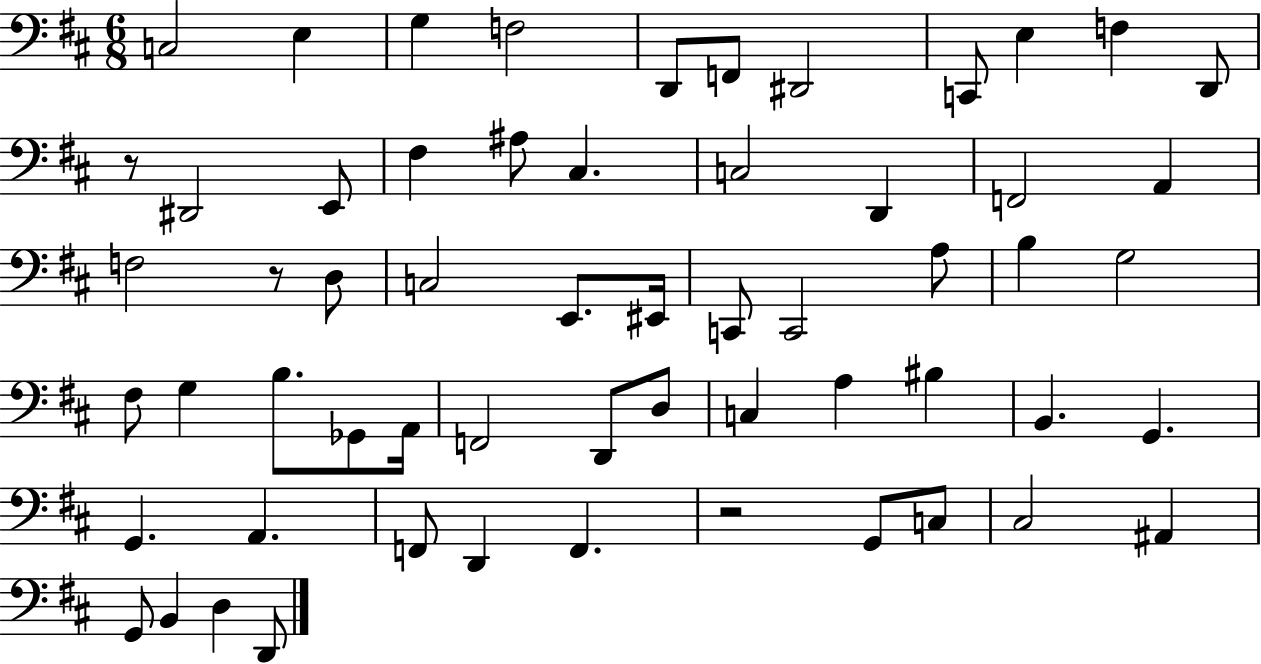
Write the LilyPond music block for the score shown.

{
  \clef bass
  \numericTimeSignature
  \time 6/8
  \key d \major
  c2 e4 | g4 f2 | d,8 f,8 dis,2 | c,8 e4 f4 d,8 | \break r8 dis,2 e,8 | fis4 ais8 cis4. | c2 d,4 | f,2 a,4 | \break f2 r8 d8 | c2 e,8. eis,16 | c,8 c,2 a8 | b4 g2 | \break fis8 g4 b8. ges,8 a,16 | f,2 d,8 d8 | c4 a4 bis4 | b,4. g,4. | \break g,4. a,4. | f,8 d,4 f,4. | r2 g,8 c8 | cis2 ais,4 | \break g,8 b,4 d4 d,8 | \bar "|."
}